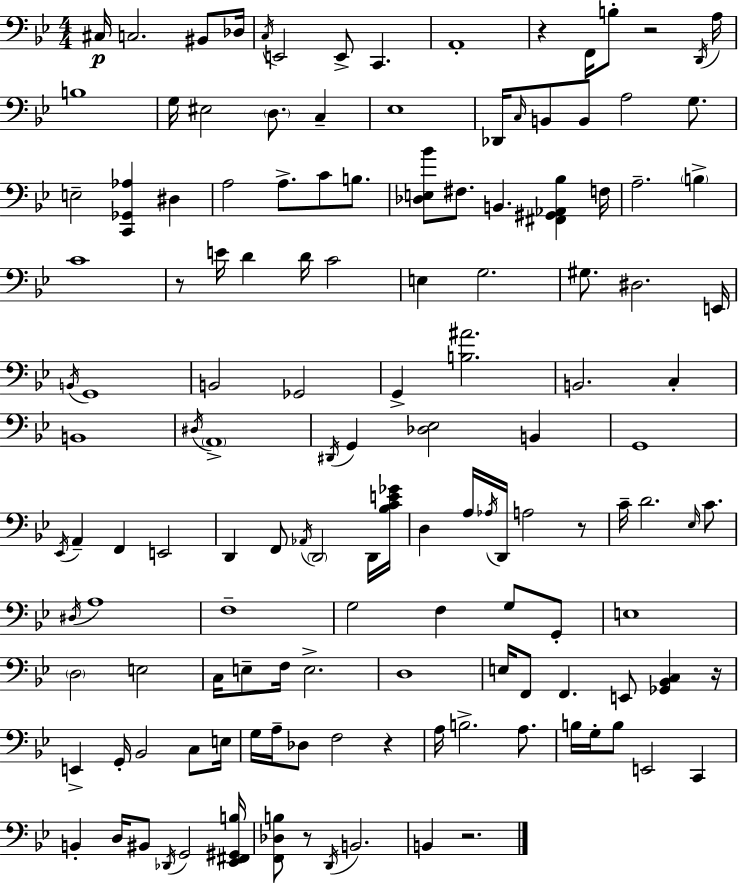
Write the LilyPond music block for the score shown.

{
  \clef bass
  \numericTimeSignature
  \time 4/4
  \key g \minor
  cis16\p c2. bis,8 des16 | \acciaccatura { c16 } e,2 e,8-> c,4. | a,1-. | r4 f,16 b8-. r2 \acciaccatura { d,16 } a16 | \break b1 | g16 eis2 \parenthesize d8. c4-- | ees1 | des,16 \grace { c16 } b,8 b,8 a2 g8. | \break e2-- <c, ges, aes>4 dis4 | a2 a8.-> c'8 b8. | <des e bes'>8 fis8. b,4. <fis, gis, aes, bes>4 f16 | a2.-- \parenthesize b4-> | \break c'1 | r8 e'16 d'4 d'16 c'2 | e4 g2. | gis8. dis2. e,16 | \break \acciaccatura { b,16 } g,1 | b,2 ges,2 | g,4-> <b ais'>2. | b,2. c4-. | \break b,1 | \acciaccatura { dis16 } \parenthesize a,1-> | \acciaccatura { dis,16 } g,4 <des ees>2 b,4 | g,1 | \break \acciaccatura { ees,16 } a,4-- f,4 e,2 | d,4 f,8 \acciaccatura { aes,16 } \parenthesize d,2 d,16 <bes c' e' ges'>16 | d4 a16 \acciaccatura { aes16 } d,16 a2 r8 | c'16-- d'2. \grace { ees16 } c'8. | \break \acciaccatura { dis16 } a1 | f1-- | g2 f4 g8 g,8-. | e1 | \break \parenthesize d2 e2 | c16 e8-- f16 e2.-> | d1 | e16 f,8 f,4. e,8 <ges, bes, c>4 r16 | \break e,4-> g,16-. bes,2 c8 e16 | g16 a16-- des8 f2 r4 | a16 b2.-> a8. | b16 g16-. b8 e,2 c,4 | \break b,4-. d16 bis,8 \acciaccatura { des,16 } g,2 <ees, fis, gis, b>16 | <f, des b>8 r8 \acciaccatura { d,16 } b,2. | b,4 r2. | \bar "|."
}